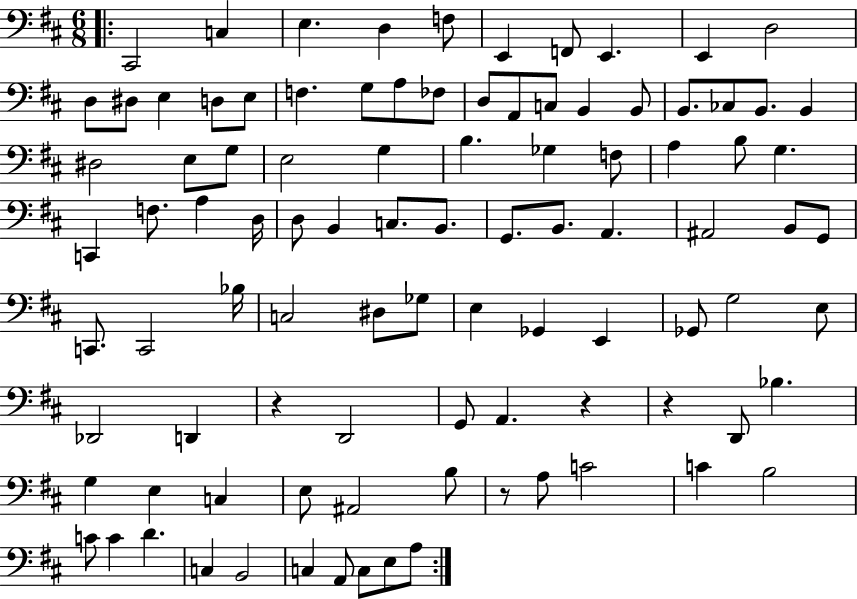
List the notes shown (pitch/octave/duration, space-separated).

C#2/h C3/q E3/q. D3/q F3/e E2/q F2/e E2/q. E2/q D3/h D3/e D#3/e E3/q D3/e E3/e F3/q. G3/e A3/e Fb3/e D3/e A2/e C3/e B2/q B2/e B2/e. Cb3/e B2/e. B2/q D#3/h E3/e G3/e E3/h G3/q B3/q. Gb3/q F3/e A3/q B3/e G3/q. C2/q F3/e. A3/q D3/s D3/e B2/q C3/e. B2/e. G2/e. B2/e. A2/q. A#2/h B2/e G2/e C2/e. C2/h Bb3/s C3/h D#3/e Gb3/e E3/q Gb2/q E2/q Gb2/e G3/h E3/e Db2/h D2/q R/q D2/h G2/e A2/q. R/q R/q D2/e Bb3/q. G3/q E3/q C3/q E3/e A#2/h B3/e R/e A3/e C4/h C4/q B3/h C4/e C4/q D4/q. C3/q B2/h C3/q A2/e C3/e E3/e A3/e